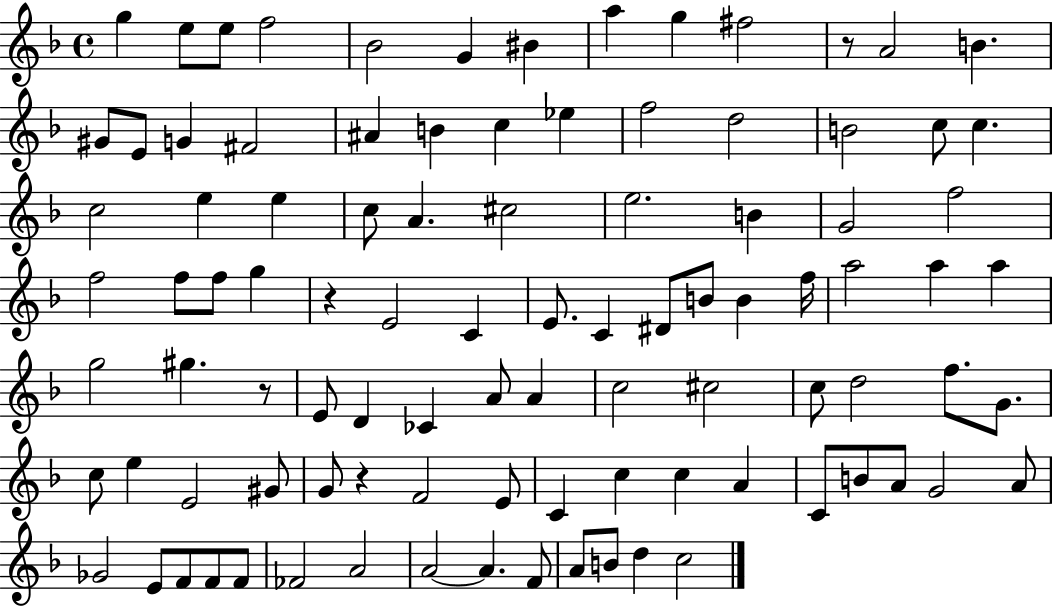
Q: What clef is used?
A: treble